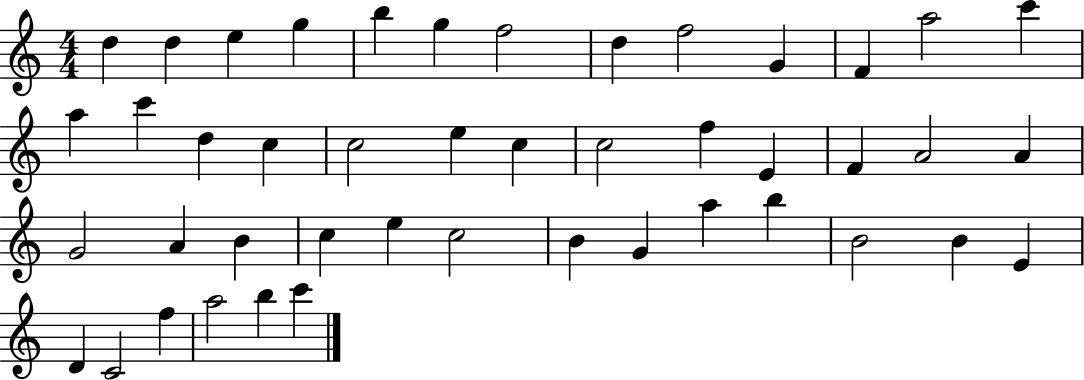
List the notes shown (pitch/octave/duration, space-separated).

D5/q D5/q E5/q G5/q B5/q G5/q F5/h D5/q F5/h G4/q F4/q A5/h C6/q A5/q C6/q D5/q C5/q C5/h E5/q C5/q C5/h F5/q E4/q F4/q A4/h A4/q G4/h A4/q B4/q C5/q E5/q C5/h B4/q G4/q A5/q B5/q B4/h B4/q E4/q D4/q C4/h F5/q A5/h B5/q C6/q